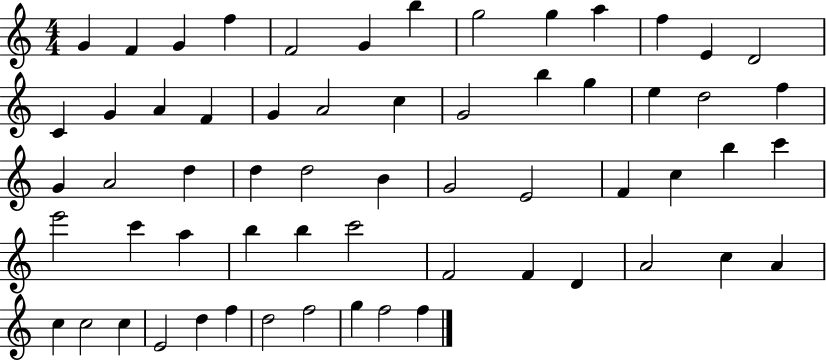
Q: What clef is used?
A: treble